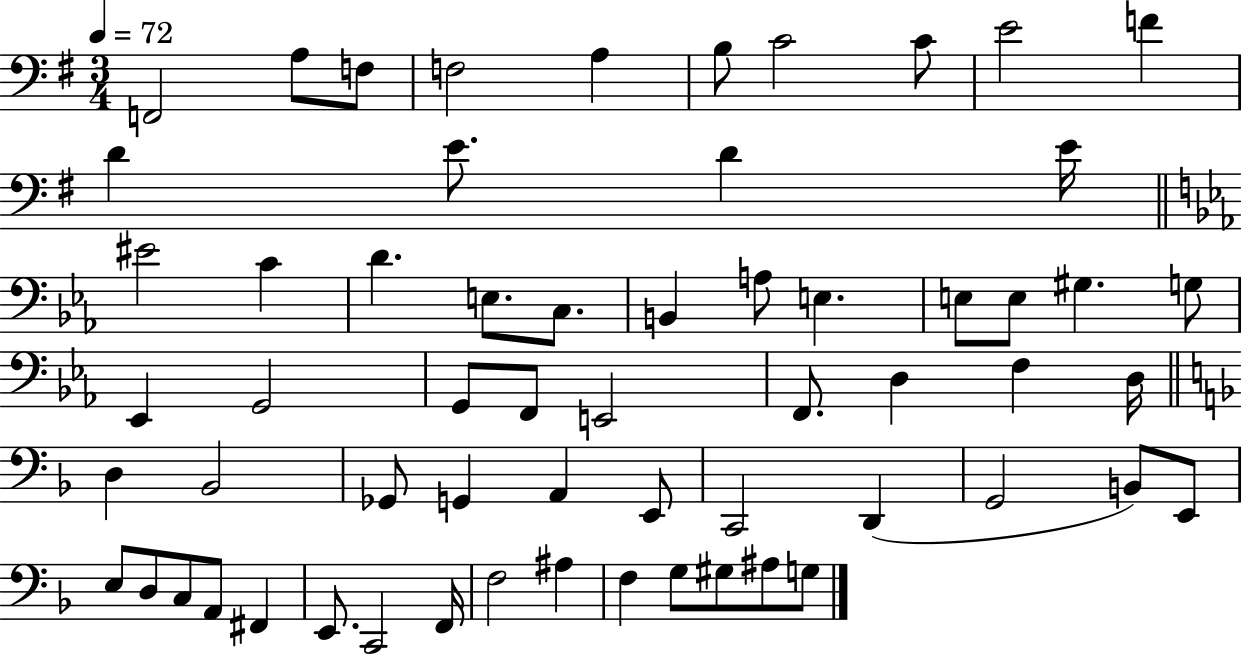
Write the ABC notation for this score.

X:1
T:
M:3/4
L:1/8
Q:1/4=72
K:G clef=bass
=F,,4 A, =F, | =F,4 A,2 | B, C4 C | E4 =F2 |
D2 E3/2 D2 E/2 ||
K:Eb clef=bass
^E4 C2 | D3 =E,3/2 C,3/2 | =B,,2 =A, =E,3 | =E, =E, ^G,3 =G, |
E,,2 G,,4 | G,, F,, =E,,4 | F,,3/2 D,2 F,2 D,/2 ||
K:Dm clef=bass
D,2 B,,4 | _G,, =G,,2 A,,2 E,, | C,,4 (D,,2 | G,,4 =B,,) E,, |
E, D, C, A,, ^F,,2 | E,,3/2 C,,4 F,,/2 | F,4 ^A,2 | F,2 G, ^G, ^A, =G, |]